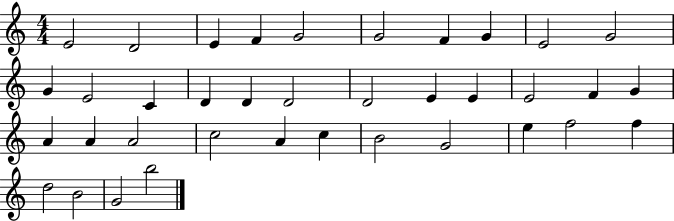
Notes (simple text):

E4/h D4/h E4/q F4/q G4/h G4/h F4/q G4/q E4/h G4/h G4/q E4/h C4/q D4/q D4/q D4/h D4/h E4/q E4/q E4/h F4/q G4/q A4/q A4/q A4/h C5/h A4/q C5/q B4/h G4/h E5/q F5/h F5/q D5/h B4/h G4/h B5/h